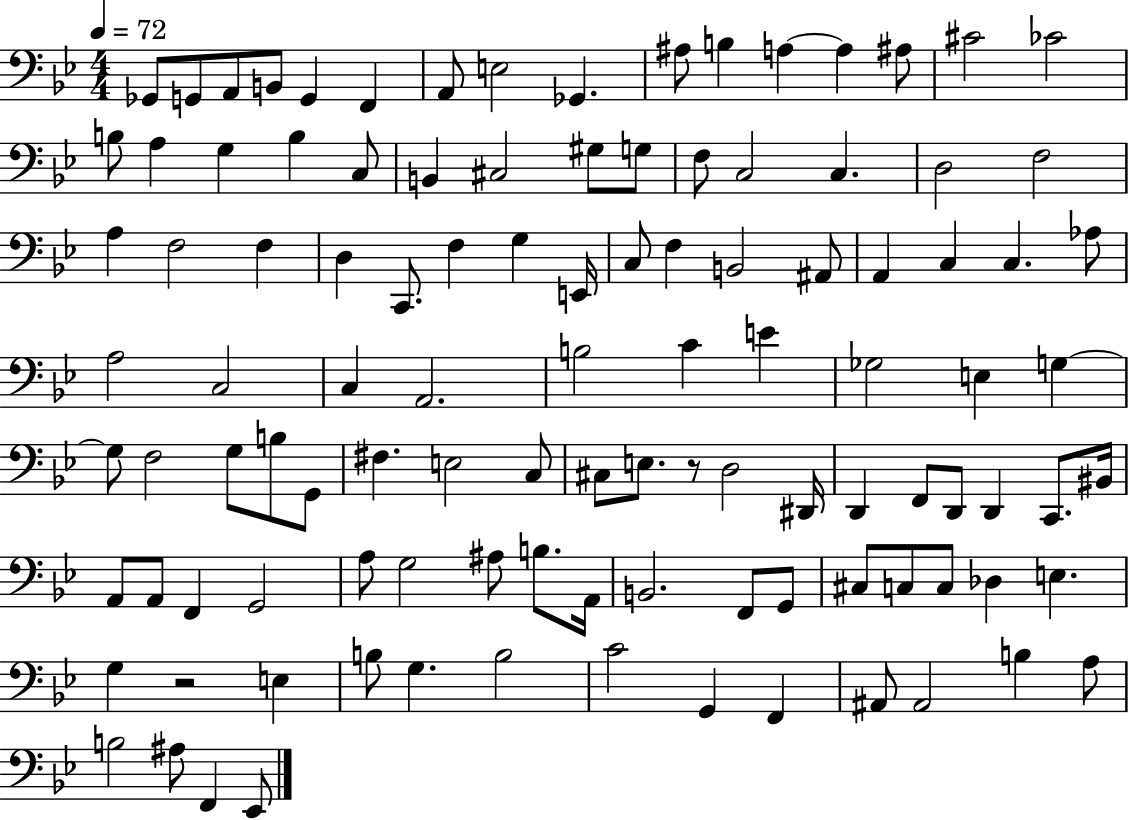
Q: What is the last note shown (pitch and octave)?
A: Eb2